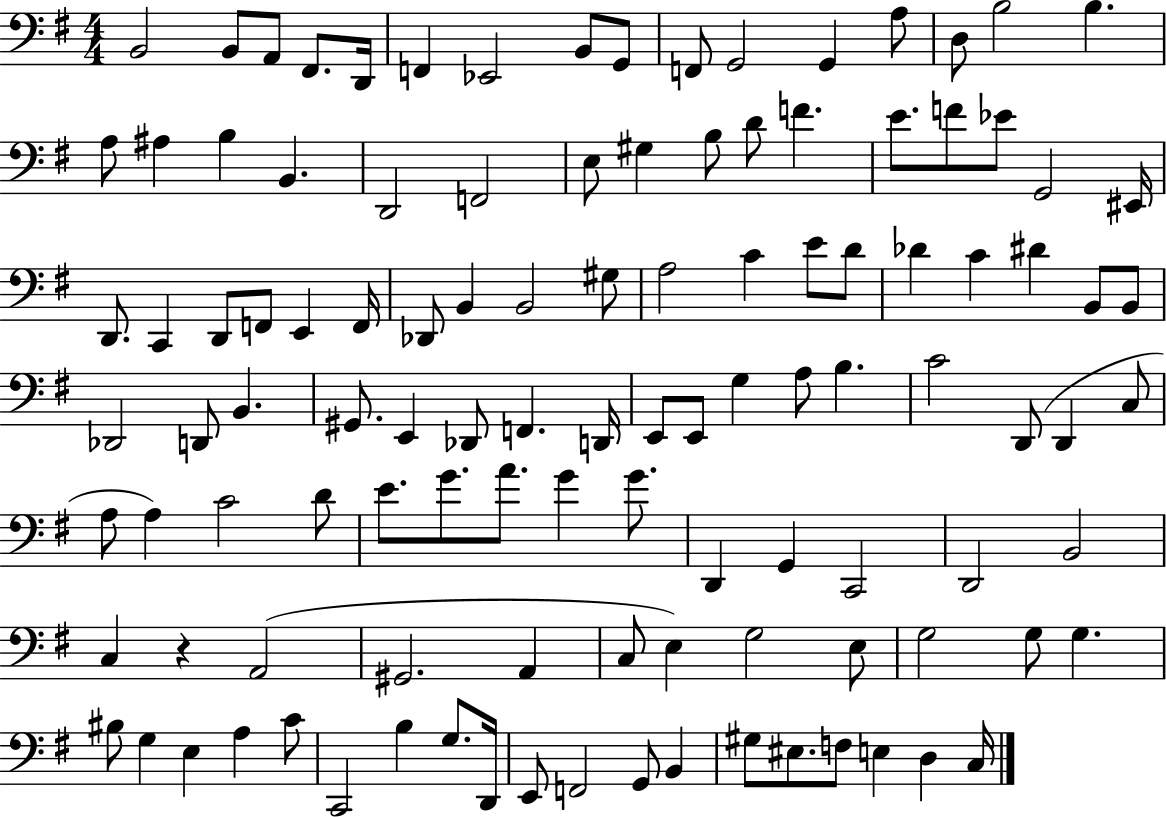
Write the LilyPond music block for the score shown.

{
  \clef bass
  \numericTimeSignature
  \time 4/4
  \key g \major
  b,2 b,8 a,8 fis,8. d,16 | f,4 ees,2 b,8 g,8 | f,8 g,2 g,4 a8 | d8 b2 b4. | \break a8 ais4 b4 b,4. | d,2 f,2 | e8 gis4 b8 d'8 f'4. | e'8. f'8 ees'8 g,2 eis,16 | \break d,8. c,4 d,8 f,8 e,4 f,16 | des,8 b,4 b,2 gis8 | a2 c'4 e'8 d'8 | des'4 c'4 dis'4 b,8 b,8 | \break des,2 d,8 b,4. | gis,8. e,4 des,8 f,4. d,16 | e,8 e,8 g4 a8 b4. | c'2 d,8( d,4 c8 | \break a8 a4) c'2 d'8 | e'8. g'8. a'8. g'4 g'8. | d,4 g,4 c,2 | d,2 b,2 | \break c4 r4 a,2( | gis,2. a,4 | c8 e4) g2 e8 | g2 g8 g4. | \break bis8 g4 e4 a4 c'8 | c,2 b4 g8. d,16 | e,8 f,2 g,8 b,4 | gis8 eis8. f8 e4 d4 c16 | \break \bar "|."
}